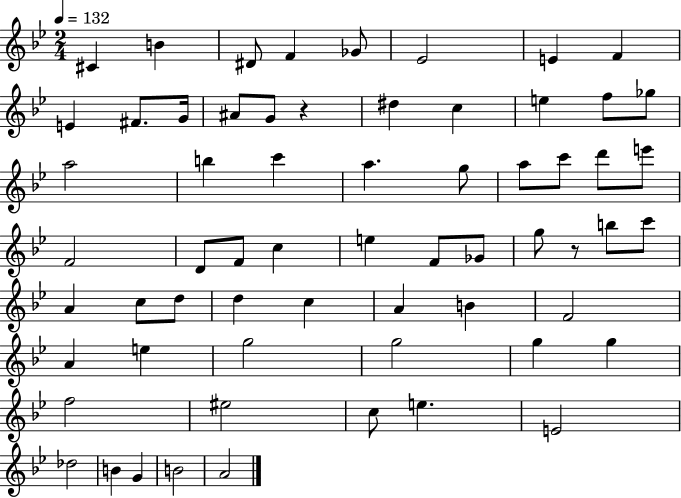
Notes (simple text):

C#4/q B4/q D#4/e F4/q Gb4/e Eb4/h E4/q F4/q E4/q F#4/e. G4/s A#4/e G4/e R/q D#5/q C5/q E5/q F5/e Gb5/e A5/h B5/q C6/q A5/q. G5/e A5/e C6/e D6/e E6/e F4/h D4/e F4/e C5/q E5/q F4/e Gb4/e G5/e R/e B5/e C6/e A4/q C5/e D5/e D5/q C5/q A4/q B4/q F4/h A4/q E5/q G5/h G5/h G5/q G5/q F5/h E#5/h C5/e E5/q. E4/h Db5/h B4/q G4/q B4/h A4/h